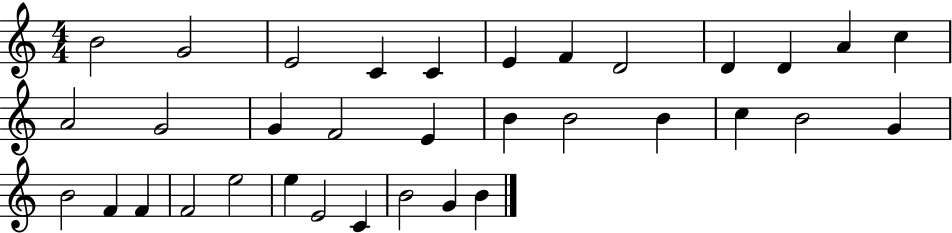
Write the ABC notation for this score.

X:1
T:
M:4/4
L:1/8
K:C
B4 G4 | E4 C2 C2 | E2 F2 D4 | D2 D2 A2 c2 |
A4 G4 | G2 F4 E2 | B2 B4 B2 | c2 B4 G2 |
B4 F2 F2 | F4 e4 | e2 E4 C2 | B4 G2 B2 |]